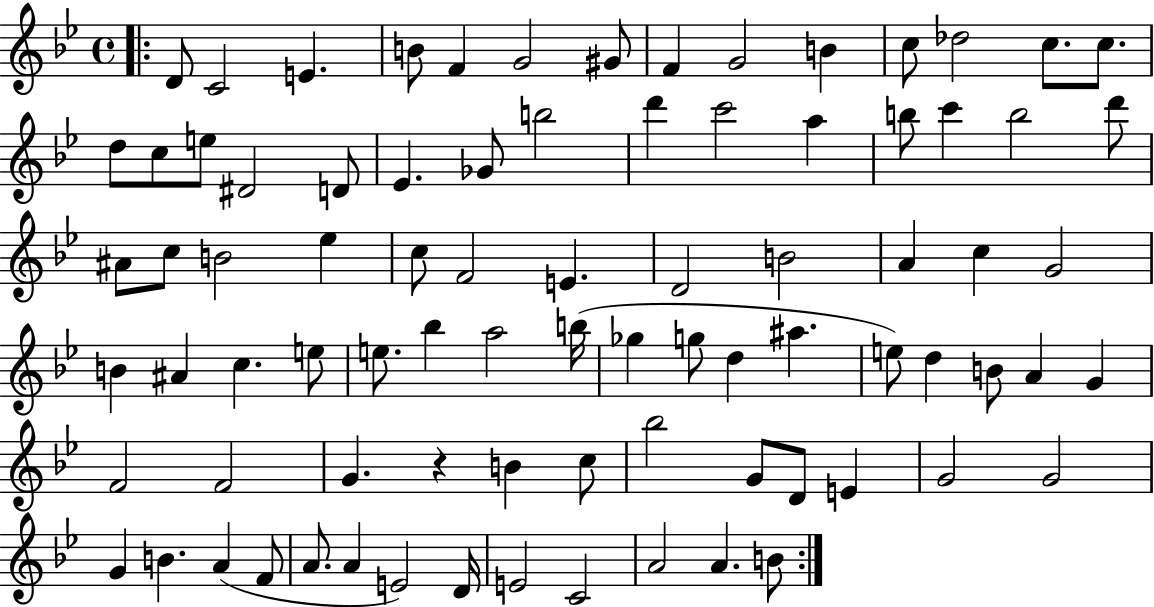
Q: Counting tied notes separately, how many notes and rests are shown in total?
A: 83